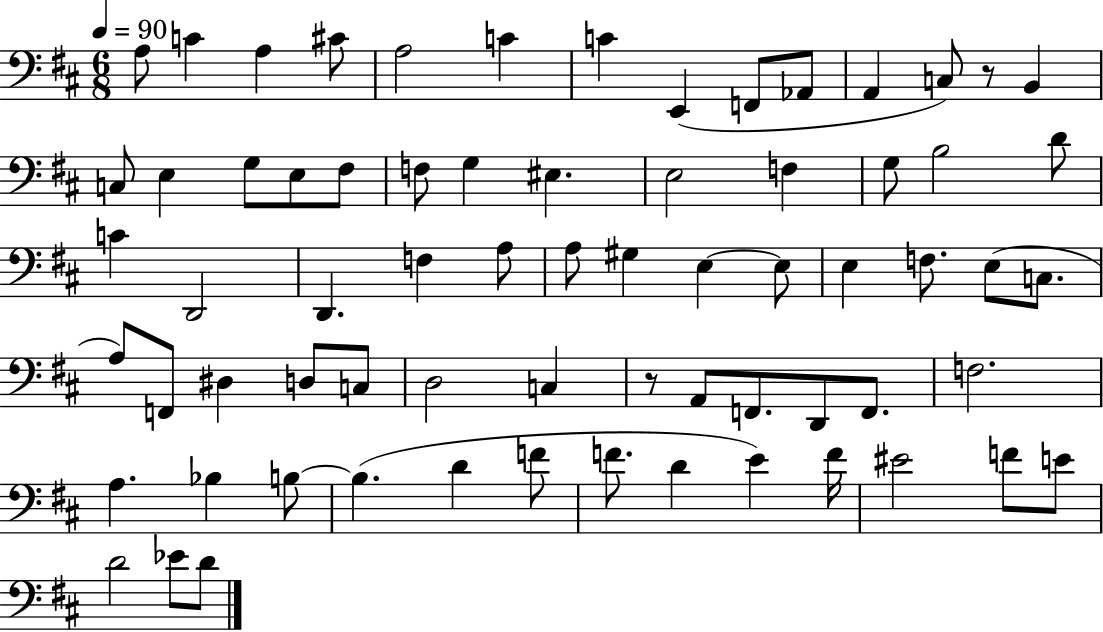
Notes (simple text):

A3/e C4/q A3/q C#4/e A3/h C4/q C4/q E2/q F2/e Ab2/e A2/q C3/e R/e B2/q C3/e E3/q G3/e E3/e F#3/e F3/e G3/q E#3/q. E3/h F3/q G3/e B3/h D4/e C4/q D2/h D2/q. F3/q A3/e A3/e G#3/q E3/q E3/e E3/q F3/e. E3/e C3/e. A3/e F2/e D#3/q D3/e C3/e D3/h C3/q R/e A2/e F2/e. D2/e F2/e. F3/h. A3/q. Bb3/q B3/e B3/q. D4/q F4/e F4/e. D4/q E4/q F4/s E#4/h F4/e E4/e D4/h Eb4/e D4/e